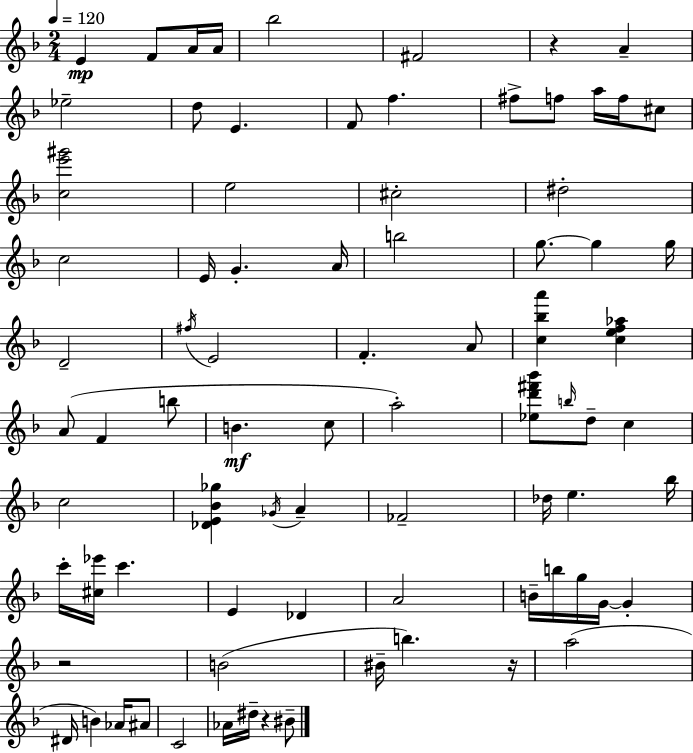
E4/q F4/e A4/s A4/s Bb5/h F#4/h R/q A4/q Eb5/h D5/e E4/q. F4/e F5/q. F#5/e F5/e A5/s F5/s C#5/e [C5,E6,G#6]/h E5/h C#5/h D#5/h C5/h E4/s G4/q. A4/s B5/h G5/e. G5/q G5/s D4/h {F#5/s} E4/h F4/q. A4/e [C5,Bb5,A6]/q [C5,E5,F5,Ab5]/q A4/e F4/q B5/e B4/q. C5/e A5/h [Eb5,D6,F#6,Bb6]/e {B5/s} D5/e C5/q C5/h [Db4,E4,Bb4,Gb5]/q {Gb4/s} A4/q Fb4/h Db5/s E5/q. Bb5/s C6/s [C#5,Eb6]/s C6/q. E4/q Db4/q A4/h B4/s B5/s G5/s G4/s G4/q R/h B4/h B#4/s B5/q. R/s A5/h D#4/s B4/q Ab4/s A#4/e C4/h Ab4/s D#5/s R/q B#4/e